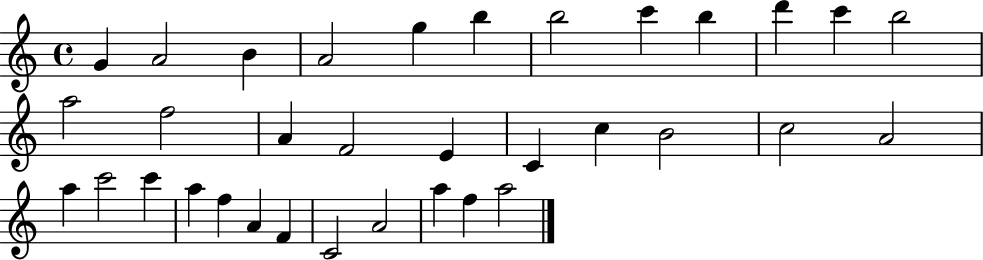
X:1
T:
M:C
L:1/8
K:C
G2 A4 B2 | A4 g2 b2 | b4 c'2 b2 | d'2 c'2 b4 |
a4 f4 | A2 F4 E2 | C2 c2 B4 | c4 A4 |
a2 c'4 c'2 | a2 f2 A2 F2 | C4 A4 | a2 f2 a4 |]